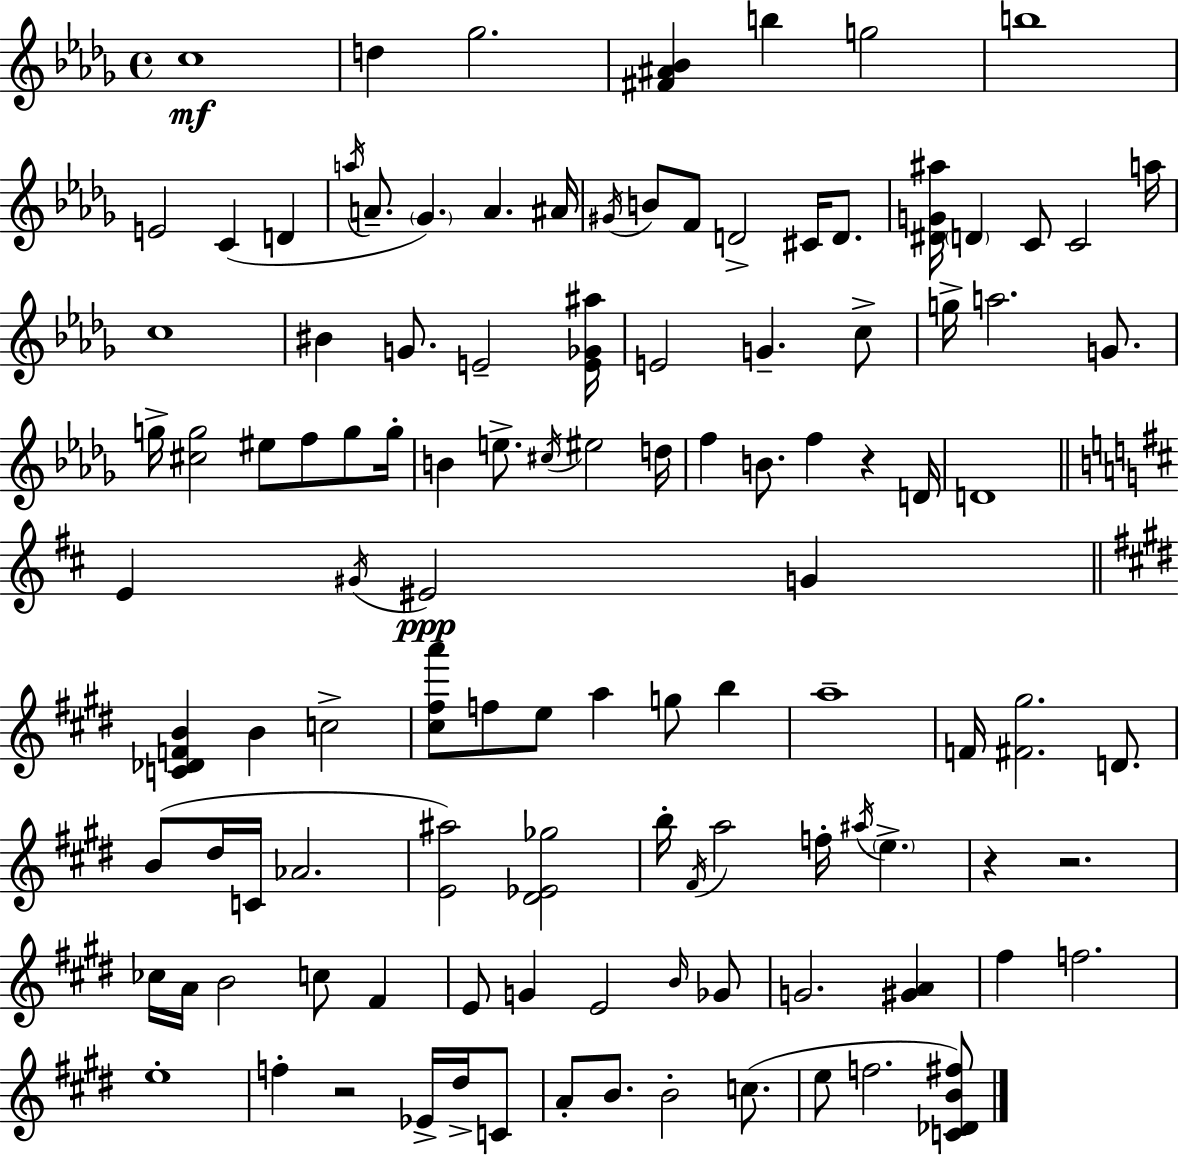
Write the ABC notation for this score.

X:1
T:
M:C
L:1/8
K:Bbm
!mf!c8 | =d2 g6 | [^F^AB]2 =b2 =g4 | =b8 |
=E4 (C2 =D2 | {/=a/2} !tenuto!=A3/2 G3) =A3 ^A/2 | {/^G/2} =B F !accent!=D4 ^C/2 =D3/2 | [^D=G^a]/2 =D2 C C4 =a/2 |
c8 | ^B2 =G3/2 !tenuto!=E4 [=E_G^a]/2 | =E4 !tenuto!=G3 !accent!c | !accent!=g/2 =a6 =G3/2 |
!accent!=g/2 [^c=g]4 ^e f =g .=g/2 | =B2 !accent!=e3/2 {/^c/2} ^e4 =d/2 | f2 =B3/2 f2 z2 =D/2 | =D8 ||
K:D
E2 {/^G/2} !ppp!^E4 =G2 ||
K:E
[=C_D=FB]2 B2 !accent!=c4 | [cfa'] =f e a2 =g b2 | !tenuto!a8 | =F/2 [^Fg]6 =D3/2 |
(B d/2 =C/2 _A6 | [E^a]4) [D_E_g]4 | .b/2 {/F/2} a4 .=f/2 {/^a/2} !accent!e3 | z2 z6 |
_c/2 A/2 B4 =c F2 | E =G2 E4 {B/2} _G | =G6 [^GA]2 | f2 =f6 |
.e8 | .=f2 z4 !accent!_E/2 !accent!d/2 =C | .A B3/2 .B4 (=c3/2 | e =f6 [=C_DB^f]) |]